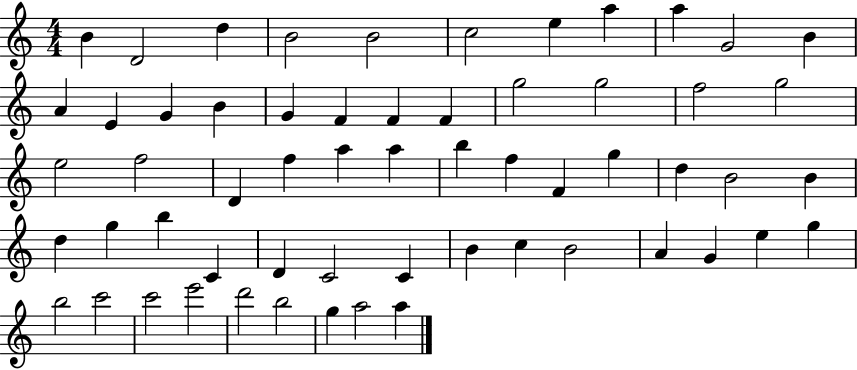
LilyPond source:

{
  \clef treble
  \numericTimeSignature
  \time 4/4
  \key c \major
  b'4 d'2 d''4 | b'2 b'2 | c''2 e''4 a''4 | a''4 g'2 b'4 | \break a'4 e'4 g'4 b'4 | g'4 f'4 f'4 f'4 | g''2 g''2 | f''2 g''2 | \break e''2 f''2 | d'4 f''4 a''4 a''4 | b''4 f''4 f'4 g''4 | d''4 b'2 b'4 | \break d''4 g''4 b''4 c'4 | d'4 c'2 c'4 | b'4 c''4 b'2 | a'4 g'4 e''4 g''4 | \break b''2 c'''2 | c'''2 e'''2 | d'''2 b''2 | g''4 a''2 a''4 | \break \bar "|."
}